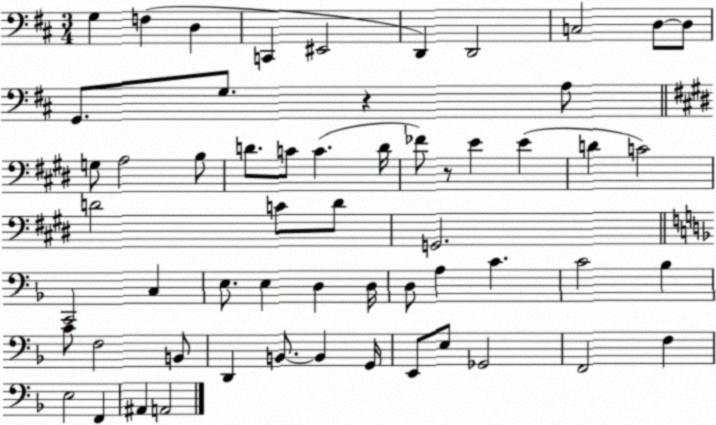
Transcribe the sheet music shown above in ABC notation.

X:1
T:
M:3/4
L:1/8
K:D clef=bass
G,2 (=F,2 D,2 | =C,,2 ^E,,4 | D,,2) D,,4 | =C,4 D,- D, |
G,,3/2 G,3/2 z2 A, ||
K:E clef=bass
=G, A,4 B, | =D3/2 =C (=C3 =D/2 | _F) z E2 (E2 | =D2 =C4) |
=D4 =C =D | =G,,6 ||
K:Dm clef=bass
C,,4 C,2 | E,3/2 E,2 D,2 D,/2 | D, A,2 C3 | C4 B,2 |
C F,4 =B,, | D,,2 =B,,3/2- =B,,2 G,,/2 | E,, E, _G,,4 | F,,4 F,2 |
E,4 F,,2 | ^A,,2 =A,,4 |]